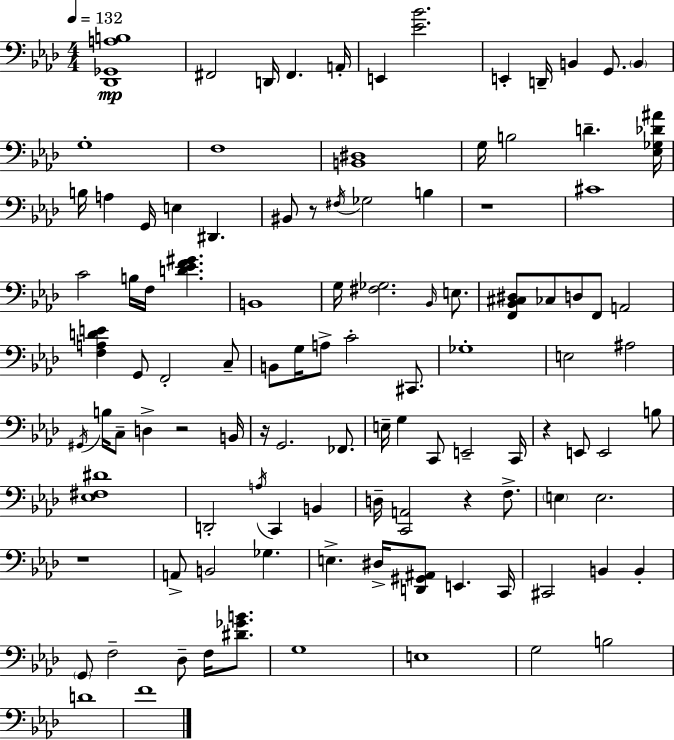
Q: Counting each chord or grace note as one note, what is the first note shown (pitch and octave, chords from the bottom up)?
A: [Db2,Gb2,A3,B3]